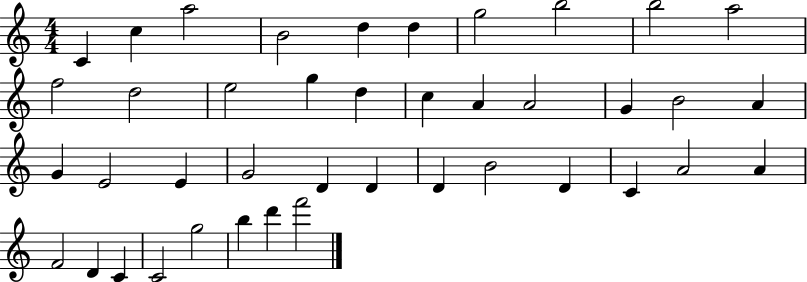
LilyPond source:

{
  \clef treble
  \numericTimeSignature
  \time 4/4
  \key c \major
  c'4 c''4 a''2 | b'2 d''4 d''4 | g''2 b''2 | b''2 a''2 | \break f''2 d''2 | e''2 g''4 d''4 | c''4 a'4 a'2 | g'4 b'2 a'4 | \break g'4 e'2 e'4 | g'2 d'4 d'4 | d'4 b'2 d'4 | c'4 a'2 a'4 | \break f'2 d'4 c'4 | c'2 g''2 | b''4 d'''4 f'''2 | \bar "|."
}